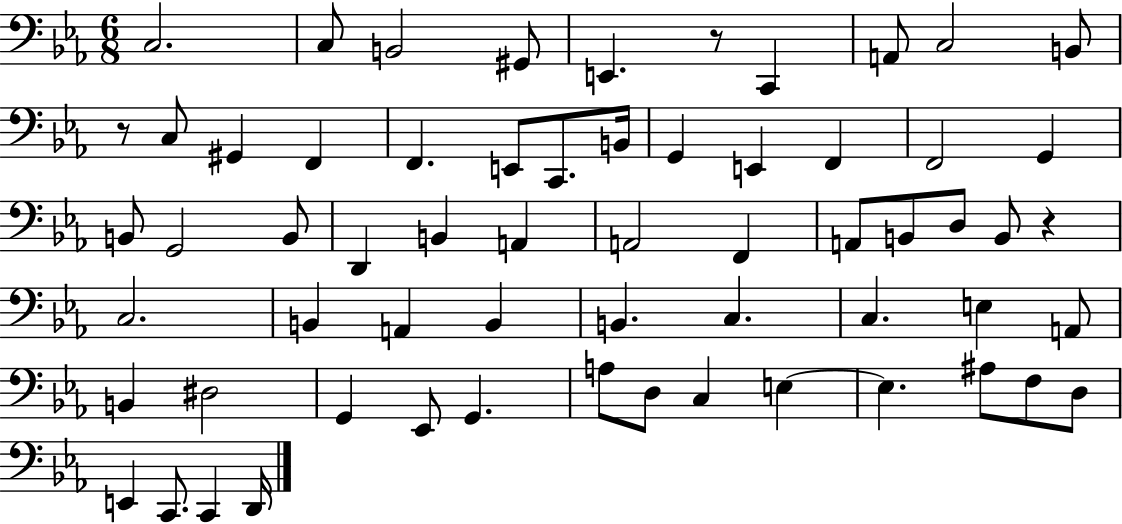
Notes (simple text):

C3/h. C3/e B2/h G#2/e E2/q. R/e C2/q A2/e C3/h B2/e R/e C3/e G#2/q F2/q F2/q. E2/e C2/e. B2/s G2/q E2/q F2/q F2/h G2/q B2/e G2/h B2/e D2/q B2/q A2/q A2/h F2/q A2/e B2/e D3/e B2/e R/q C3/h. B2/q A2/q B2/q B2/q. C3/q. C3/q. E3/q A2/e B2/q D#3/h G2/q Eb2/e G2/q. A3/e D3/e C3/q E3/q E3/q. A#3/e F3/e D3/e E2/q C2/e. C2/q D2/s